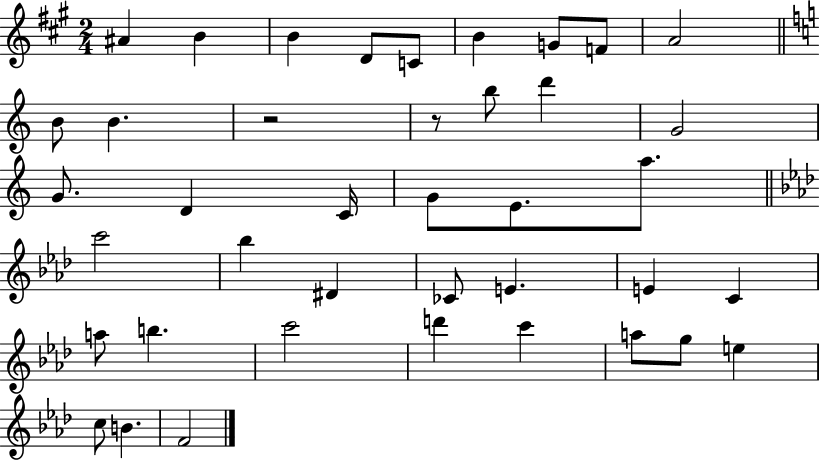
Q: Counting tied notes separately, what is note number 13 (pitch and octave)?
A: D6